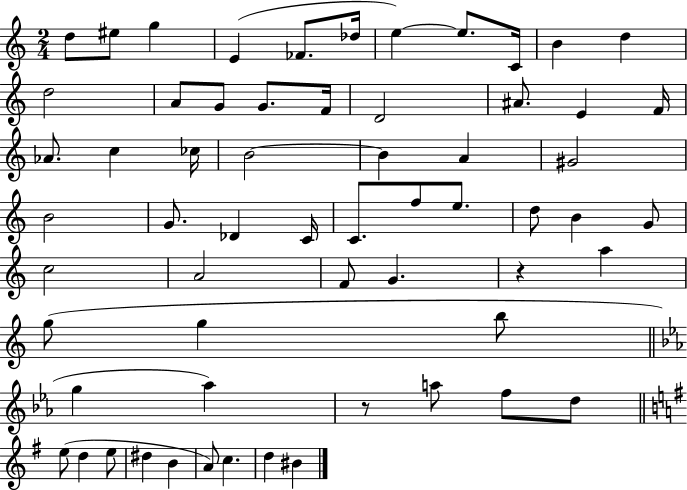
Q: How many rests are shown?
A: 2